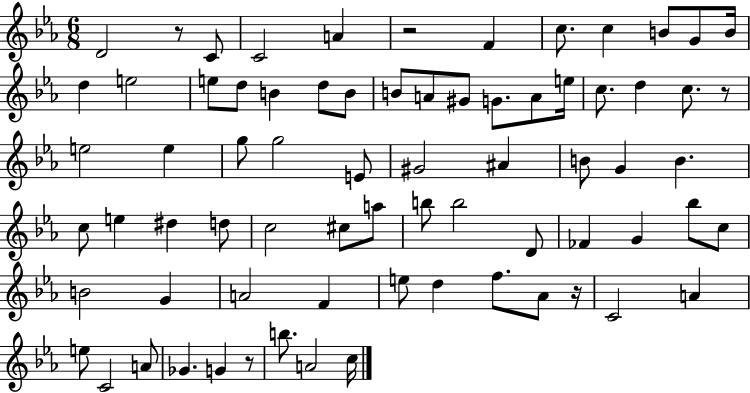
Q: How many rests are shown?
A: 5